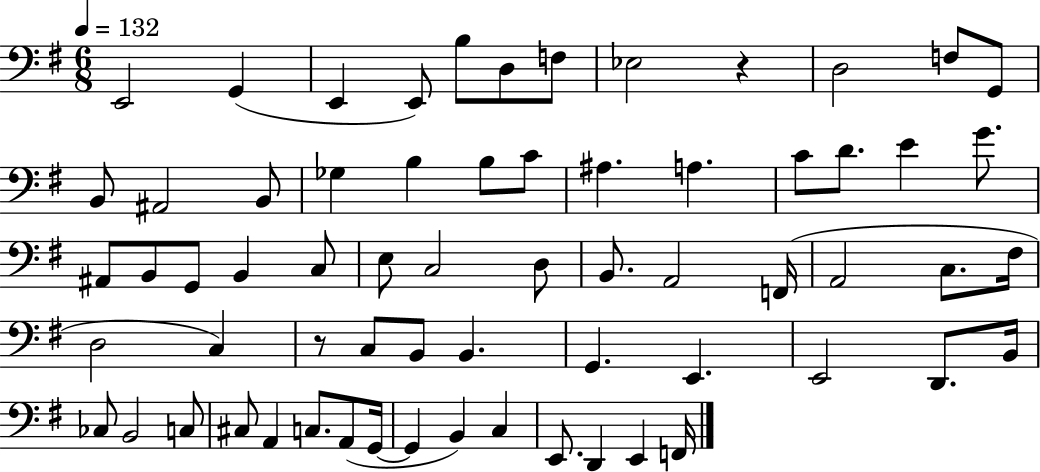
{
  \clef bass
  \numericTimeSignature
  \time 6/8
  \key g \major
  \tempo 4 = 132
  e,2 g,4( | e,4 e,8) b8 d8 f8 | ees2 r4 | d2 f8 g,8 | \break b,8 ais,2 b,8 | ges4 b4 b8 c'8 | ais4. a4. | c'8 d'8. e'4 g'8. | \break ais,8 b,8 g,8 b,4 c8 | e8 c2 d8 | b,8. a,2 f,16( | a,2 c8. fis16 | \break d2 c4) | r8 c8 b,8 b,4. | g,4. e,4. | e,2 d,8. b,16 | \break ces8 b,2 c8 | cis8 a,4 c8. a,8( g,16~ | g,4 b,4) c4 | e,8. d,4 e,4 f,16 | \break \bar "|."
}